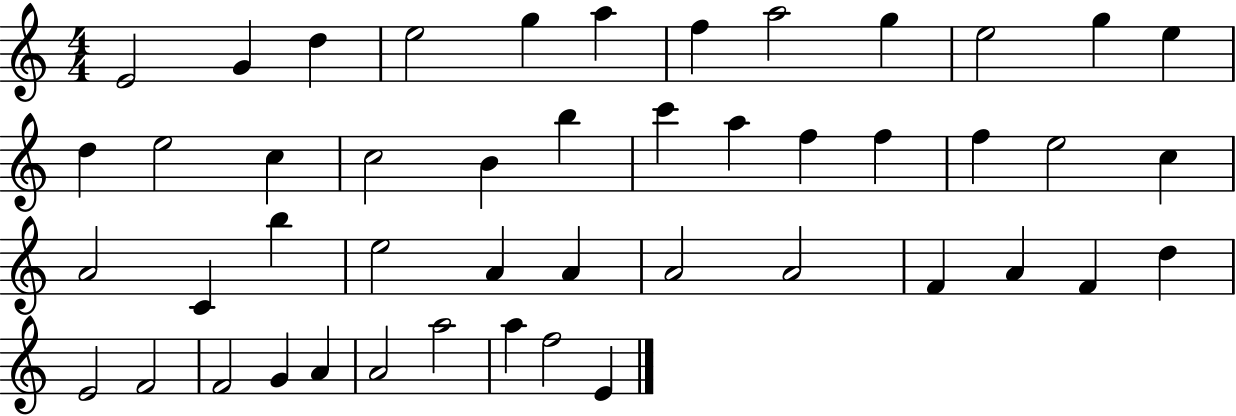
E4/h G4/q D5/q E5/h G5/q A5/q F5/q A5/h G5/q E5/h G5/q E5/q D5/q E5/h C5/q C5/h B4/q B5/q C6/q A5/q F5/q F5/q F5/q E5/h C5/q A4/h C4/q B5/q E5/h A4/q A4/q A4/h A4/h F4/q A4/q F4/q D5/q E4/h F4/h F4/h G4/q A4/q A4/h A5/h A5/q F5/h E4/q